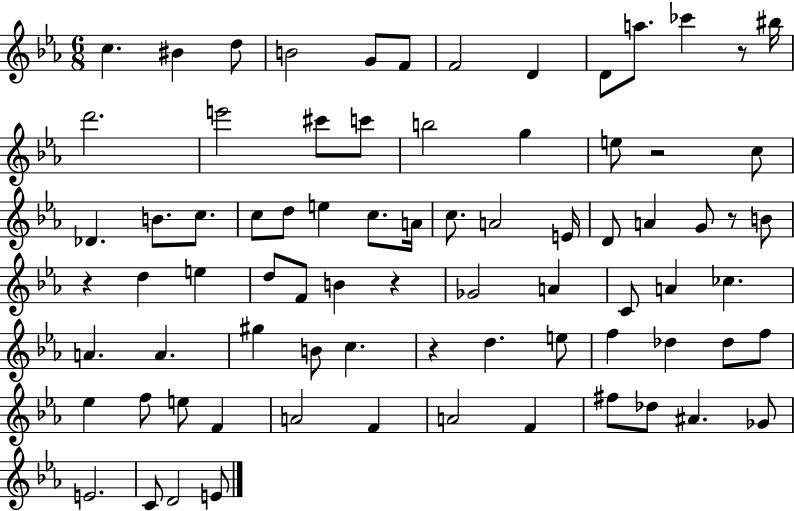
X:1
T:
M:6/8
L:1/8
K:Eb
c3 ^B2 d | =B4 G F | F4 D2 | D =a3/2 _c'2 z ^b/2 |
d'6 | =e'4 ^c' =c' | =b4 g2 | =e z4 c |
_D3 =B3/2 c3/2 | c d =e2 c3/2 =A/2 | c3/2 =A4 =E/2 | D =A2 G z =B |
z2 d2 =e2 | d F =B2 z2 | _G4 =A2 | C =A2 _c3 |
=A3 =A3 | ^g2 =B c3 | z2 d3 =e | f2 _d2 _d f |
e2 f =e F2 | =A4 F2 | =A4 F2 | ^f _d ^A3 _G |
=E6 | C D4 =E |]